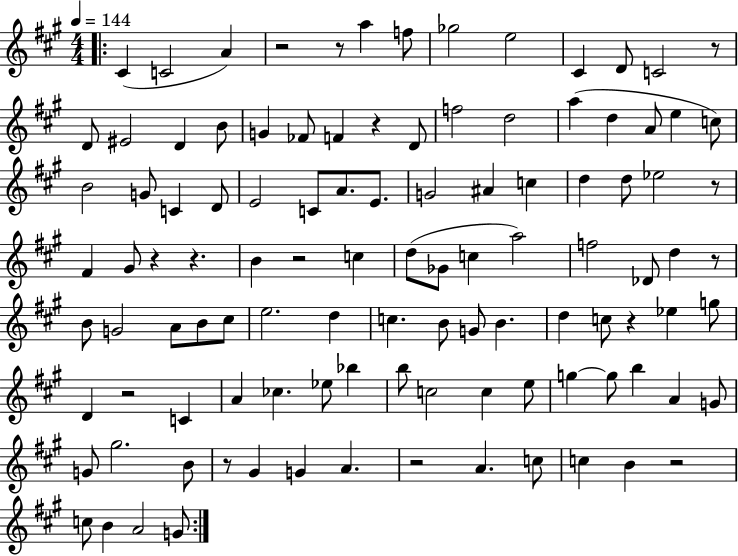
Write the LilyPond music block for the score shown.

{
  \clef treble
  \numericTimeSignature
  \time 4/4
  \key a \major
  \tempo 4 = 144
  \repeat volta 2 { \bar ".|:" cis'4( c'2 a'4) | r2 r8 a''4 f''8 | ges''2 e''2 | cis'4 d'8 c'2 r8 | \break d'8 eis'2 d'4 b'8 | g'4 fes'8 f'4 r4 d'8 | f''2 d''2 | a''4( d''4 a'8 e''4 c''8) | \break b'2 g'8 c'4 d'8 | e'2 c'8 a'8. e'8. | g'2 ais'4 c''4 | d''4 d''8 ees''2 r8 | \break fis'4 gis'8 r4 r4. | b'4 r2 c''4 | d''8( ges'8 c''4 a''2) | f''2 des'8 d''4 r8 | \break b'8 g'2 a'8 b'8 cis''8 | e''2. d''4 | c''4. b'8 g'8 b'4. | d''4 c''8 r4 ees''4 g''8 | \break d'4 r2 c'4 | a'4 ces''4. ees''8 bes''4 | b''8 c''2 c''4 e''8 | g''4~ g''8 b''4 a'4 g'8 | \break g'8 gis''2. b'8 | r8 gis'4 g'4 a'4. | r2 a'4. c''8 | c''4 b'4 r2 | \break c''8 b'4 a'2 g'8 | }
}